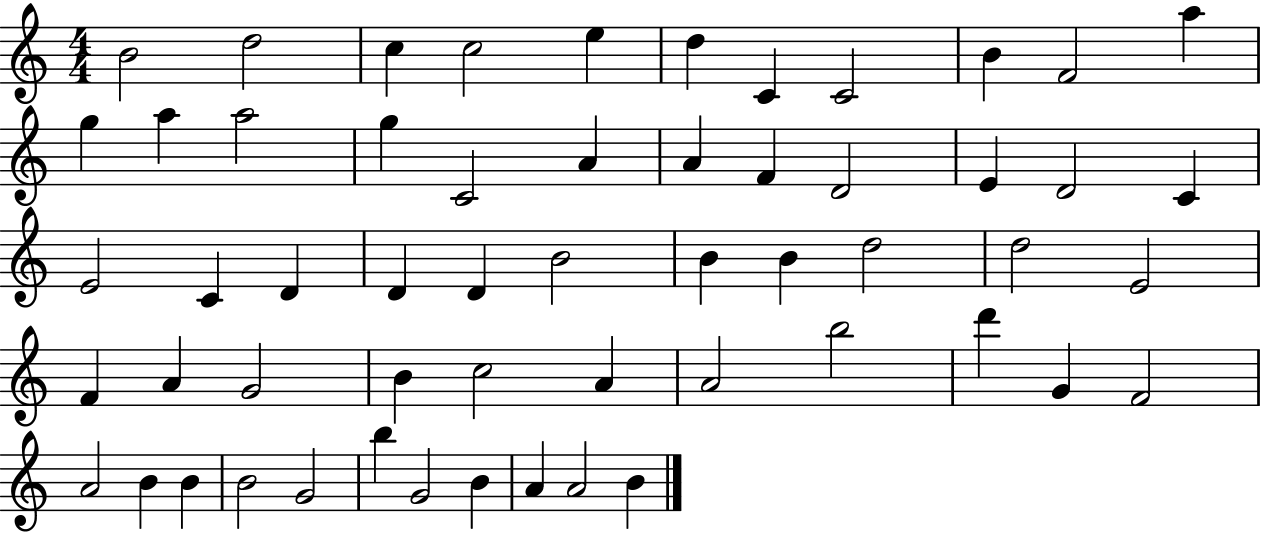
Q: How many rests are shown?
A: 0